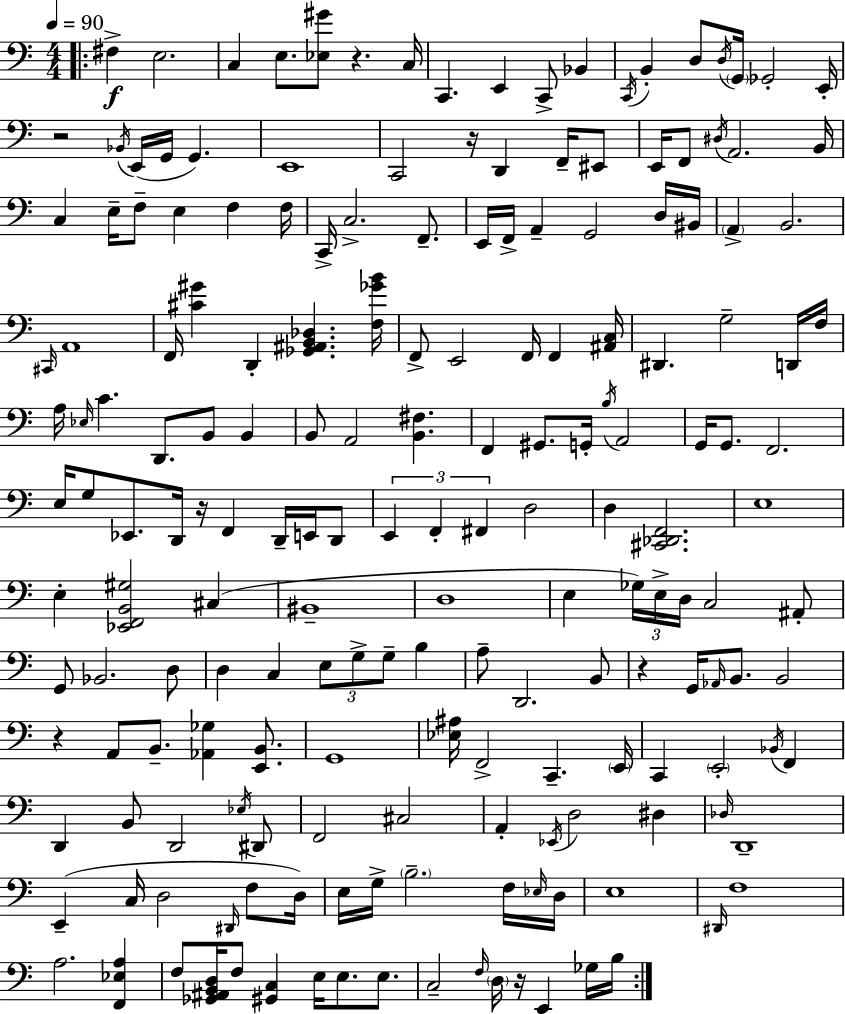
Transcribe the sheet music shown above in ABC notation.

X:1
T:
M:4/4
L:1/8
Q:1/4=90
K:C clef=bass
|: !f!!accent!^F,2 E,6 | C,2 E,3/2 [_E,^G] z3 C,/2 | C,,3 E,,2 !accent!C,, _B,,2 | {/C,,/2} .B,,2 D, {/D,/2} G,,/2 ._G,,4 .E,,/2 |
z4 {/_B,,/2} (E,,/2 G,,/2 G,,3) | E,,8 | C,,4 z/2 D,,2 !tenuto!F,,/2 ^E,, | E,,/2 F,, {/^D,/2} A,,6 B,,/2 |
C,2 !tenuto!E,/2 !tenuto!F, E,2 F,2 F,/2 | !accent!C,,/2 !accent!C,6 !tenuto!F,,3/2 | E,,/2 !accent!F,,/2 !tenuto!A,,2 G,,4 D,/2 ^B,,/2 | !accent!A,,2 B,,6 |
{^C,,/2} A,,8 | F,,/2 [^C^G]2 .D,,2 [_G,,^A,,B,,_D,]3 [F,_GB]/2 | !accent!F,, E,,4 F,,/2 F,,2 [^A,,C,]/2 | ^D,,3 !tenuto!G,4 =D,,/2 F,/2 |
A,/2 {_E,/2} C3 D,,3/2 B,, B,,2 | B,, A,,4 [B,,^F,]3 | F,,2 ^G,,3/2 .=G,,/2 {/B,/2} A,,4 | G,,/2 G,,3/2 F,,6 |
E,/2 G, _E,,3/2 D,,/2 z/2 F,,2 !tenuto!D,,/2 =E,,/2 D,, | (3E,,2 .F,,2 ^F,,2 D,4 | D,2 [^C,,_D,,F,,]6 | E,8 |
.E,2 [_E,,F,,B,,^G,]4 (^C,2 | !tenuto!^B,,8 | D,8 | E,2 (3_G,/2) !accent!E,/2 D,/2 C,4 .^A,, |
G,, _B,,6 D, | D,2 C,2 (3E, !accent!G, !tenuto!G, B,2 | !tenuto!A, D,,6 B,, | z2 G,,/2 {_A,,/2} B,,3/2 B,,4 |
z2 A,, !tenuto!B,,3/2 [_A,,_G,]2 [E,,B,,]3/2 | G,,8 | [_E,^A,]/2 !accent!F,,4 !tenuto!C,,3 =E,,/2 | C,,2 .E,,4 {/_B,,/2} F,,2 |
D,,2 B,, D,,4 {/_E,/2} ^D,, | F,,4 ^C,4 | .A,,2 {/_E,,/2} D,4 ^D,2 | {_D,/2} !tenuto!=D,,8 |
(!tenuto!E,,2 C,/2 D,4 {^D,,/2} F, =D,/2) | E,/2 !accent!G,/2 !tenuto!B,6 F,/2 {_E,/2} D,/2 | E,8 | {^D,,/2} F,8 |
A,6 [F,,_E,A,]2 | F, [_G,,^A,,B,,D,]/2 F, [^G,,C,]2 E,/2 E,3/2 E,3/2 | !tenuto!C,4 {F,/2} D,/2 z/2 E,,2 _G,/2 B,/2 :|